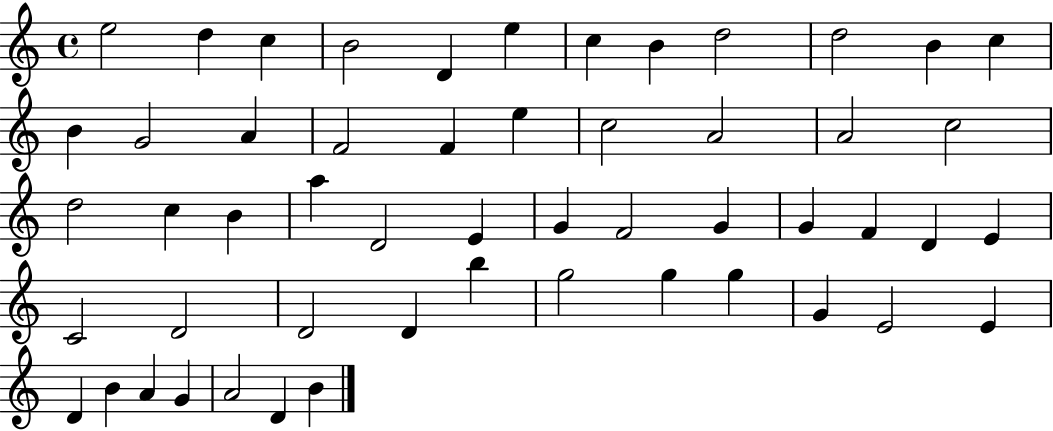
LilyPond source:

{
  \clef treble
  \time 4/4
  \defaultTimeSignature
  \key c \major
  e''2 d''4 c''4 | b'2 d'4 e''4 | c''4 b'4 d''2 | d''2 b'4 c''4 | \break b'4 g'2 a'4 | f'2 f'4 e''4 | c''2 a'2 | a'2 c''2 | \break d''2 c''4 b'4 | a''4 d'2 e'4 | g'4 f'2 g'4 | g'4 f'4 d'4 e'4 | \break c'2 d'2 | d'2 d'4 b''4 | g''2 g''4 g''4 | g'4 e'2 e'4 | \break d'4 b'4 a'4 g'4 | a'2 d'4 b'4 | \bar "|."
}